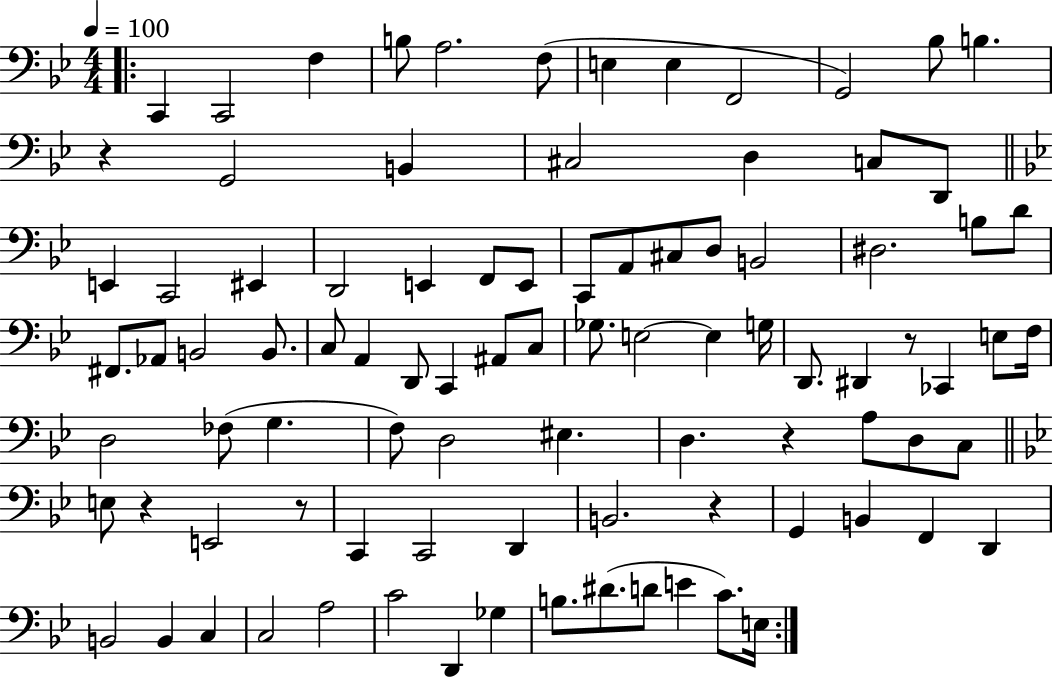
C2/q C2/h F3/q B3/e A3/h. F3/e E3/q E3/q F2/h G2/h Bb3/e B3/q. R/q G2/h B2/q C#3/h D3/q C3/e D2/e E2/q C2/h E#2/q D2/h E2/q F2/e E2/e C2/e A2/e C#3/e D3/e B2/h D#3/h. B3/e D4/e F#2/e. Ab2/e B2/h B2/e. C3/e A2/q D2/e C2/q A#2/e C3/e Gb3/e. E3/h E3/q G3/s D2/e. D#2/q R/e Cb2/q E3/e F3/s D3/h Fb3/e G3/q. F3/e D3/h E#3/q. D3/q. R/q A3/e D3/e C3/e E3/e R/q E2/h R/e C2/q C2/h D2/q B2/h. R/q G2/q B2/q F2/q D2/q B2/h B2/q C3/q C3/h A3/h C4/h D2/q Gb3/q B3/e. D#4/e. D4/e E4/q C4/e. E3/s